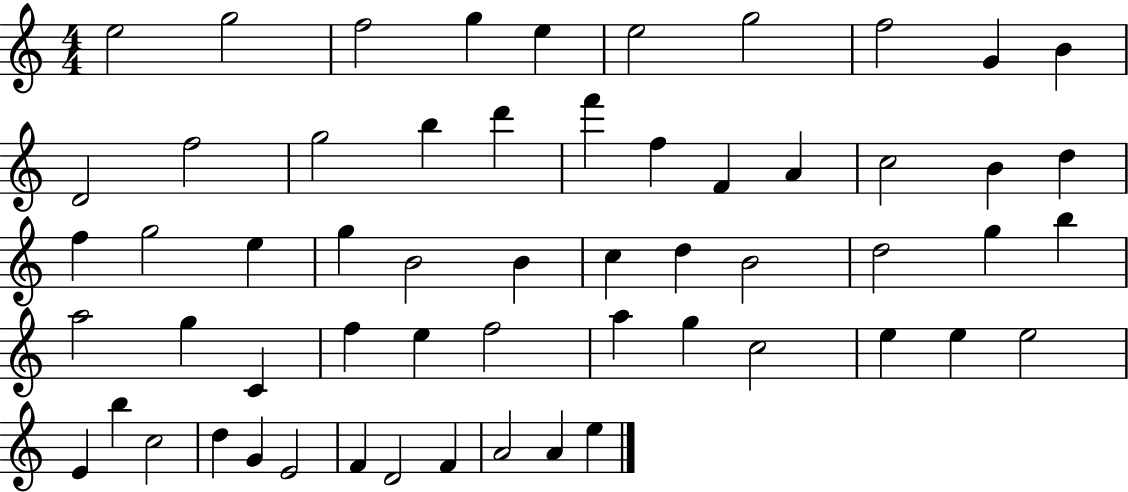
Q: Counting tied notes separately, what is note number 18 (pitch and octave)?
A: F4